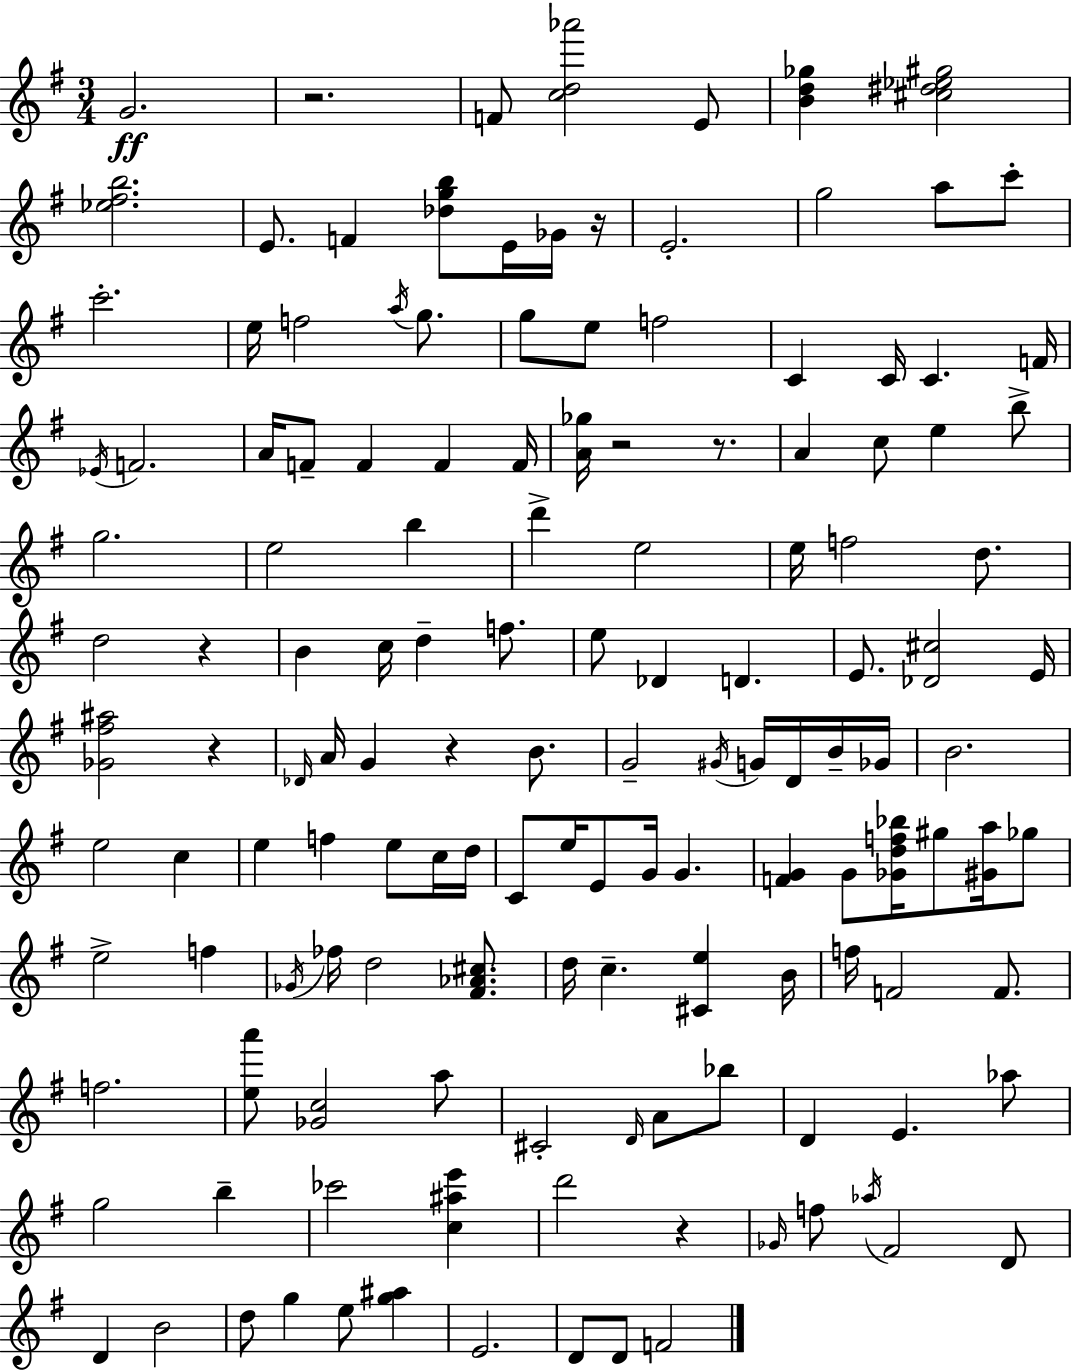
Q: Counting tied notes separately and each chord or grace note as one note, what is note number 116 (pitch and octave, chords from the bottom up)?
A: Cb6